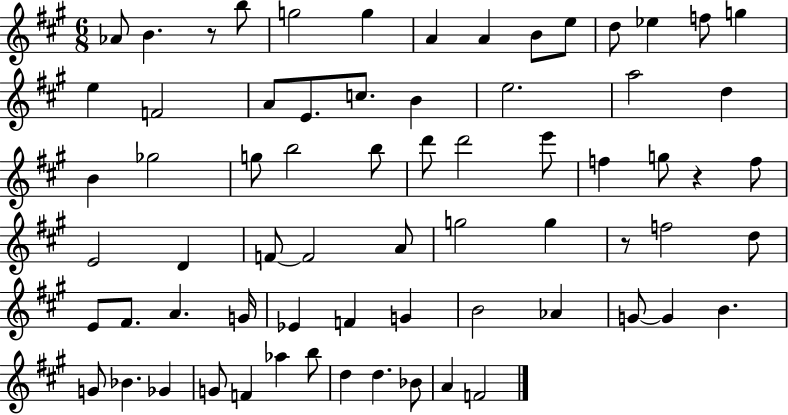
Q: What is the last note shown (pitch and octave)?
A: F4